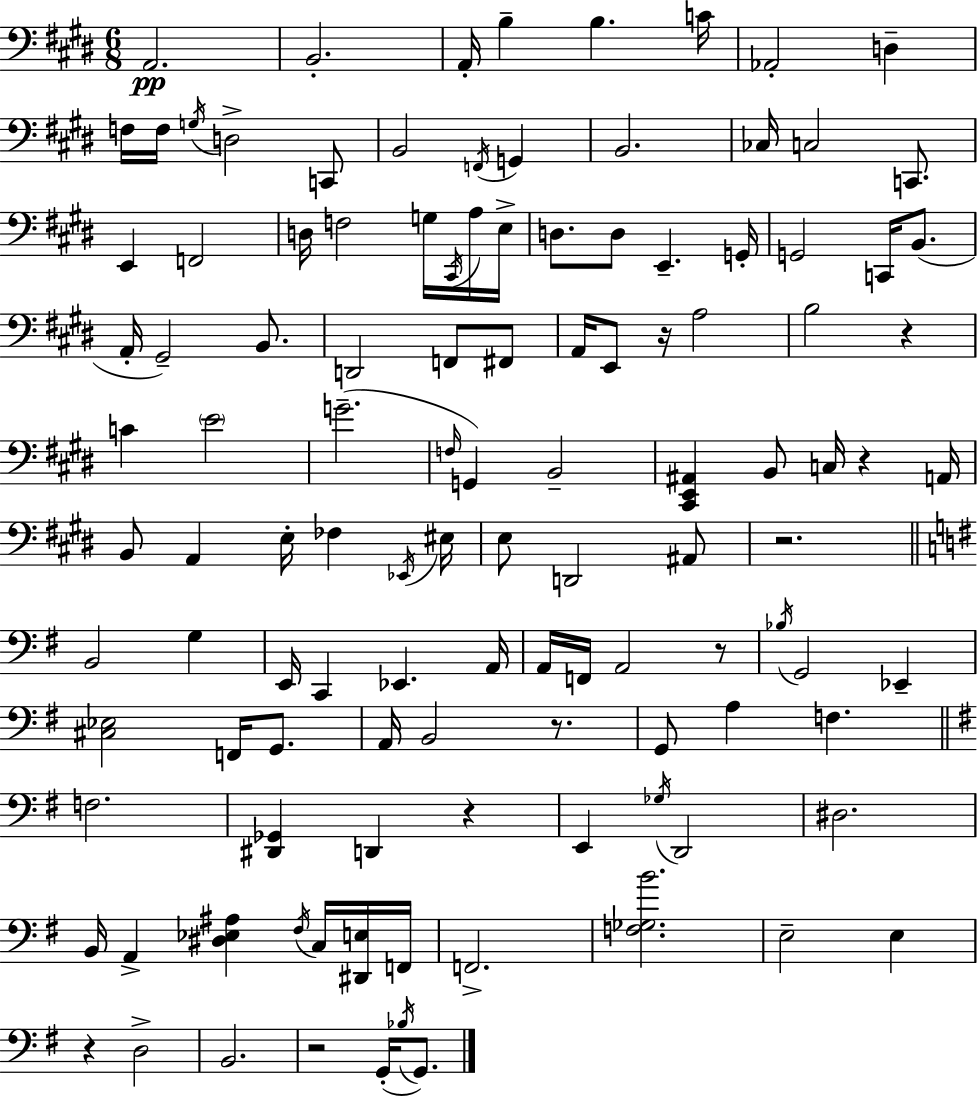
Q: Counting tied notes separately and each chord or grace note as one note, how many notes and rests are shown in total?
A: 116